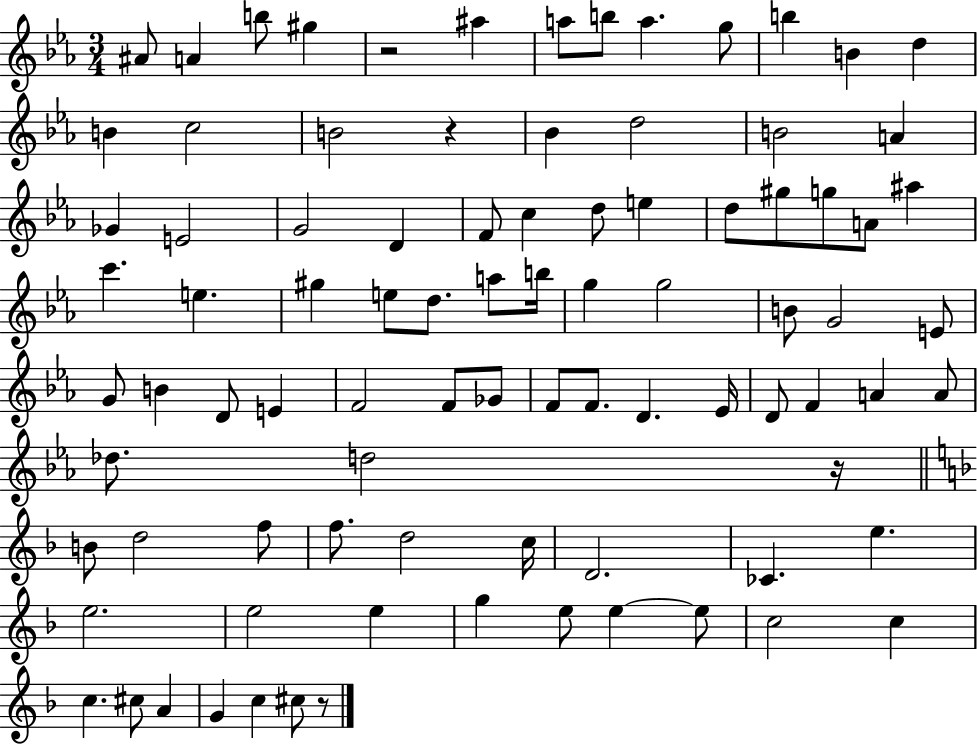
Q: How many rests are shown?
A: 4